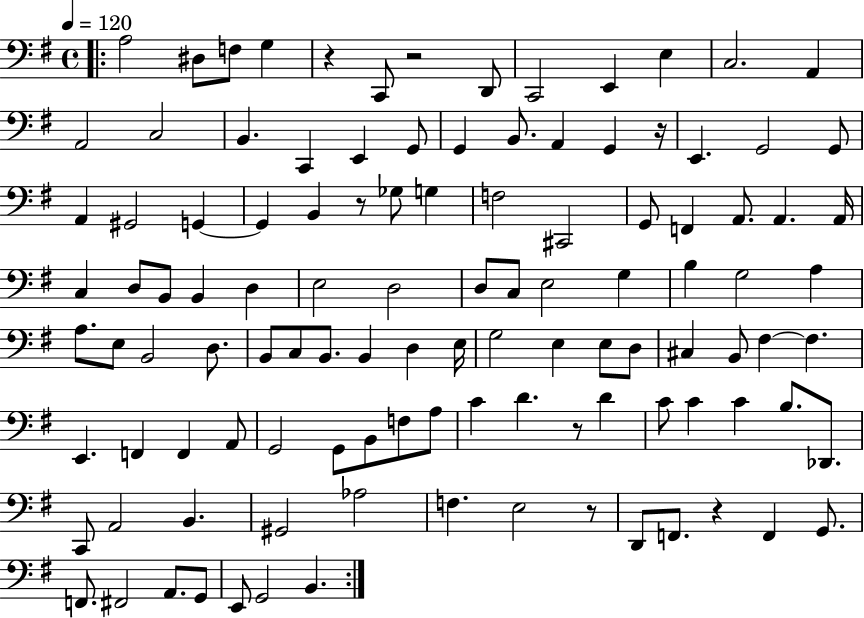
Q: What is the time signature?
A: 4/4